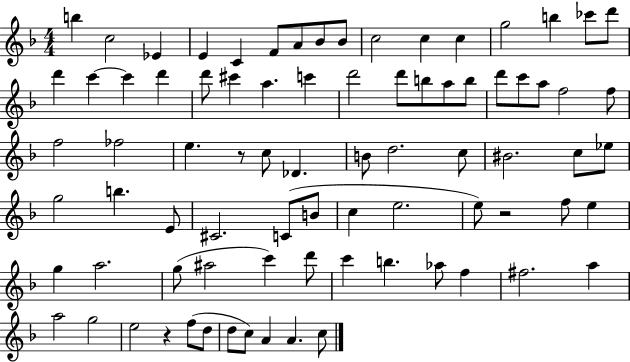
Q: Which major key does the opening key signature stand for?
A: F major